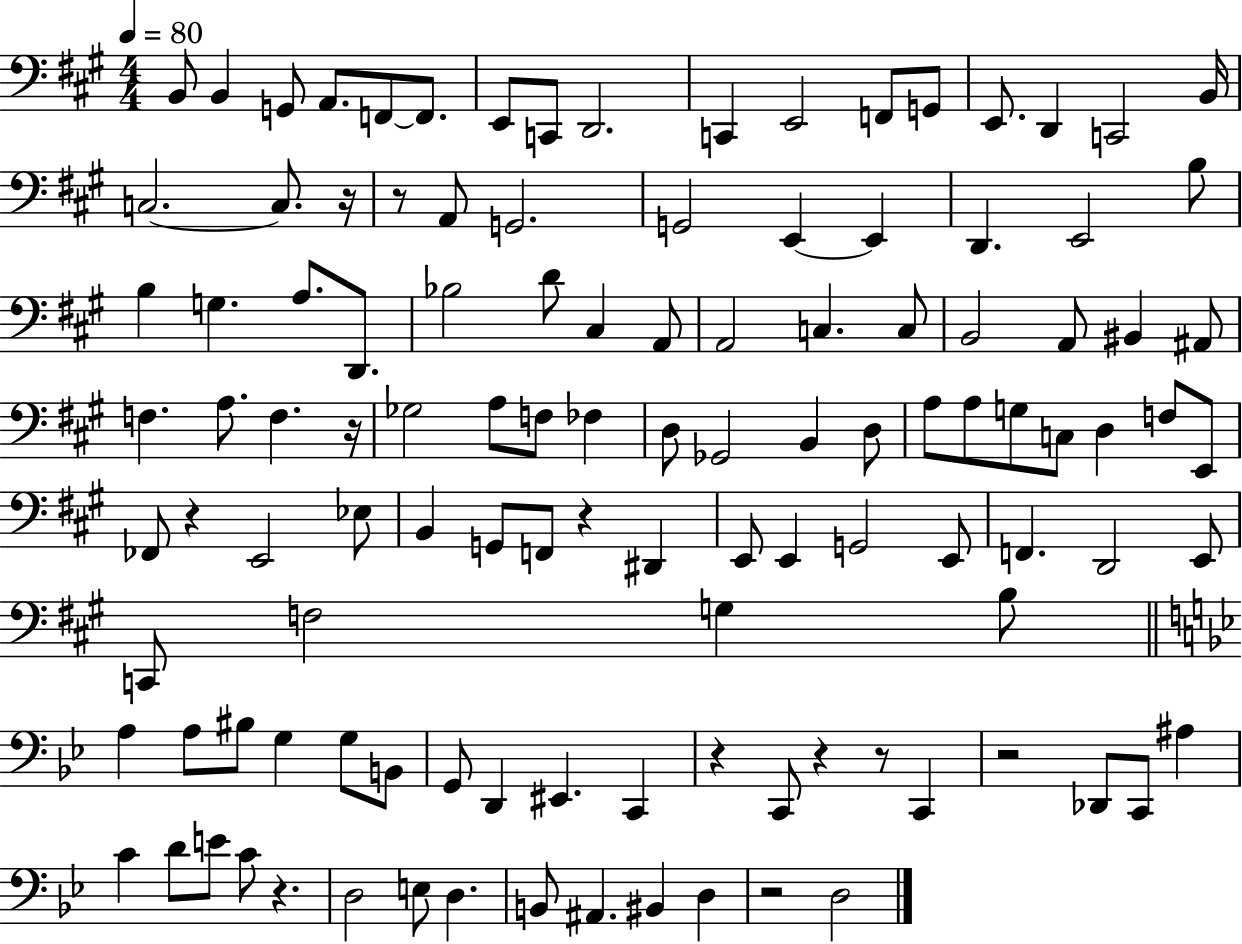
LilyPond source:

{
  \clef bass
  \numericTimeSignature
  \time 4/4
  \key a \major
  \tempo 4 = 80
  b,8 b,4 g,8 a,8. f,8~ f,8. | e,8 c,8 d,2. | c,4 e,2 f,8 g,8 | e,8. d,4 c,2 b,16 | \break c2.~ c8. r16 | r8 a,8 g,2. | g,2 e,4~ e,4 | d,4. e,2 b8 | \break b4 g4. a8. d,8. | bes2 d'8 cis4 a,8 | a,2 c4. c8 | b,2 a,8 bis,4 ais,8 | \break f4. a8. f4. r16 | ges2 a8 f8 fes4 | d8 ges,2 b,4 d8 | a8 a8 g8 c8 d4 f8 e,8 | \break fes,8 r4 e,2 ees8 | b,4 g,8 f,8 r4 dis,4 | e,8 e,4 g,2 e,8 | f,4. d,2 e,8 | \break c,8 f2 g4 b8 | \bar "||" \break \key bes \major a4 a8 bis8 g4 g8 b,8 | g,8 d,4 eis,4. c,4 | r4 c,8 r4 r8 c,4 | r2 des,8 c,8 ais4 | \break c'4 d'8 e'8 c'8 r4. | d2 e8 d4. | b,8 ais,4. bis,4 d4 | r2 d2 | \break \bar "|."
}